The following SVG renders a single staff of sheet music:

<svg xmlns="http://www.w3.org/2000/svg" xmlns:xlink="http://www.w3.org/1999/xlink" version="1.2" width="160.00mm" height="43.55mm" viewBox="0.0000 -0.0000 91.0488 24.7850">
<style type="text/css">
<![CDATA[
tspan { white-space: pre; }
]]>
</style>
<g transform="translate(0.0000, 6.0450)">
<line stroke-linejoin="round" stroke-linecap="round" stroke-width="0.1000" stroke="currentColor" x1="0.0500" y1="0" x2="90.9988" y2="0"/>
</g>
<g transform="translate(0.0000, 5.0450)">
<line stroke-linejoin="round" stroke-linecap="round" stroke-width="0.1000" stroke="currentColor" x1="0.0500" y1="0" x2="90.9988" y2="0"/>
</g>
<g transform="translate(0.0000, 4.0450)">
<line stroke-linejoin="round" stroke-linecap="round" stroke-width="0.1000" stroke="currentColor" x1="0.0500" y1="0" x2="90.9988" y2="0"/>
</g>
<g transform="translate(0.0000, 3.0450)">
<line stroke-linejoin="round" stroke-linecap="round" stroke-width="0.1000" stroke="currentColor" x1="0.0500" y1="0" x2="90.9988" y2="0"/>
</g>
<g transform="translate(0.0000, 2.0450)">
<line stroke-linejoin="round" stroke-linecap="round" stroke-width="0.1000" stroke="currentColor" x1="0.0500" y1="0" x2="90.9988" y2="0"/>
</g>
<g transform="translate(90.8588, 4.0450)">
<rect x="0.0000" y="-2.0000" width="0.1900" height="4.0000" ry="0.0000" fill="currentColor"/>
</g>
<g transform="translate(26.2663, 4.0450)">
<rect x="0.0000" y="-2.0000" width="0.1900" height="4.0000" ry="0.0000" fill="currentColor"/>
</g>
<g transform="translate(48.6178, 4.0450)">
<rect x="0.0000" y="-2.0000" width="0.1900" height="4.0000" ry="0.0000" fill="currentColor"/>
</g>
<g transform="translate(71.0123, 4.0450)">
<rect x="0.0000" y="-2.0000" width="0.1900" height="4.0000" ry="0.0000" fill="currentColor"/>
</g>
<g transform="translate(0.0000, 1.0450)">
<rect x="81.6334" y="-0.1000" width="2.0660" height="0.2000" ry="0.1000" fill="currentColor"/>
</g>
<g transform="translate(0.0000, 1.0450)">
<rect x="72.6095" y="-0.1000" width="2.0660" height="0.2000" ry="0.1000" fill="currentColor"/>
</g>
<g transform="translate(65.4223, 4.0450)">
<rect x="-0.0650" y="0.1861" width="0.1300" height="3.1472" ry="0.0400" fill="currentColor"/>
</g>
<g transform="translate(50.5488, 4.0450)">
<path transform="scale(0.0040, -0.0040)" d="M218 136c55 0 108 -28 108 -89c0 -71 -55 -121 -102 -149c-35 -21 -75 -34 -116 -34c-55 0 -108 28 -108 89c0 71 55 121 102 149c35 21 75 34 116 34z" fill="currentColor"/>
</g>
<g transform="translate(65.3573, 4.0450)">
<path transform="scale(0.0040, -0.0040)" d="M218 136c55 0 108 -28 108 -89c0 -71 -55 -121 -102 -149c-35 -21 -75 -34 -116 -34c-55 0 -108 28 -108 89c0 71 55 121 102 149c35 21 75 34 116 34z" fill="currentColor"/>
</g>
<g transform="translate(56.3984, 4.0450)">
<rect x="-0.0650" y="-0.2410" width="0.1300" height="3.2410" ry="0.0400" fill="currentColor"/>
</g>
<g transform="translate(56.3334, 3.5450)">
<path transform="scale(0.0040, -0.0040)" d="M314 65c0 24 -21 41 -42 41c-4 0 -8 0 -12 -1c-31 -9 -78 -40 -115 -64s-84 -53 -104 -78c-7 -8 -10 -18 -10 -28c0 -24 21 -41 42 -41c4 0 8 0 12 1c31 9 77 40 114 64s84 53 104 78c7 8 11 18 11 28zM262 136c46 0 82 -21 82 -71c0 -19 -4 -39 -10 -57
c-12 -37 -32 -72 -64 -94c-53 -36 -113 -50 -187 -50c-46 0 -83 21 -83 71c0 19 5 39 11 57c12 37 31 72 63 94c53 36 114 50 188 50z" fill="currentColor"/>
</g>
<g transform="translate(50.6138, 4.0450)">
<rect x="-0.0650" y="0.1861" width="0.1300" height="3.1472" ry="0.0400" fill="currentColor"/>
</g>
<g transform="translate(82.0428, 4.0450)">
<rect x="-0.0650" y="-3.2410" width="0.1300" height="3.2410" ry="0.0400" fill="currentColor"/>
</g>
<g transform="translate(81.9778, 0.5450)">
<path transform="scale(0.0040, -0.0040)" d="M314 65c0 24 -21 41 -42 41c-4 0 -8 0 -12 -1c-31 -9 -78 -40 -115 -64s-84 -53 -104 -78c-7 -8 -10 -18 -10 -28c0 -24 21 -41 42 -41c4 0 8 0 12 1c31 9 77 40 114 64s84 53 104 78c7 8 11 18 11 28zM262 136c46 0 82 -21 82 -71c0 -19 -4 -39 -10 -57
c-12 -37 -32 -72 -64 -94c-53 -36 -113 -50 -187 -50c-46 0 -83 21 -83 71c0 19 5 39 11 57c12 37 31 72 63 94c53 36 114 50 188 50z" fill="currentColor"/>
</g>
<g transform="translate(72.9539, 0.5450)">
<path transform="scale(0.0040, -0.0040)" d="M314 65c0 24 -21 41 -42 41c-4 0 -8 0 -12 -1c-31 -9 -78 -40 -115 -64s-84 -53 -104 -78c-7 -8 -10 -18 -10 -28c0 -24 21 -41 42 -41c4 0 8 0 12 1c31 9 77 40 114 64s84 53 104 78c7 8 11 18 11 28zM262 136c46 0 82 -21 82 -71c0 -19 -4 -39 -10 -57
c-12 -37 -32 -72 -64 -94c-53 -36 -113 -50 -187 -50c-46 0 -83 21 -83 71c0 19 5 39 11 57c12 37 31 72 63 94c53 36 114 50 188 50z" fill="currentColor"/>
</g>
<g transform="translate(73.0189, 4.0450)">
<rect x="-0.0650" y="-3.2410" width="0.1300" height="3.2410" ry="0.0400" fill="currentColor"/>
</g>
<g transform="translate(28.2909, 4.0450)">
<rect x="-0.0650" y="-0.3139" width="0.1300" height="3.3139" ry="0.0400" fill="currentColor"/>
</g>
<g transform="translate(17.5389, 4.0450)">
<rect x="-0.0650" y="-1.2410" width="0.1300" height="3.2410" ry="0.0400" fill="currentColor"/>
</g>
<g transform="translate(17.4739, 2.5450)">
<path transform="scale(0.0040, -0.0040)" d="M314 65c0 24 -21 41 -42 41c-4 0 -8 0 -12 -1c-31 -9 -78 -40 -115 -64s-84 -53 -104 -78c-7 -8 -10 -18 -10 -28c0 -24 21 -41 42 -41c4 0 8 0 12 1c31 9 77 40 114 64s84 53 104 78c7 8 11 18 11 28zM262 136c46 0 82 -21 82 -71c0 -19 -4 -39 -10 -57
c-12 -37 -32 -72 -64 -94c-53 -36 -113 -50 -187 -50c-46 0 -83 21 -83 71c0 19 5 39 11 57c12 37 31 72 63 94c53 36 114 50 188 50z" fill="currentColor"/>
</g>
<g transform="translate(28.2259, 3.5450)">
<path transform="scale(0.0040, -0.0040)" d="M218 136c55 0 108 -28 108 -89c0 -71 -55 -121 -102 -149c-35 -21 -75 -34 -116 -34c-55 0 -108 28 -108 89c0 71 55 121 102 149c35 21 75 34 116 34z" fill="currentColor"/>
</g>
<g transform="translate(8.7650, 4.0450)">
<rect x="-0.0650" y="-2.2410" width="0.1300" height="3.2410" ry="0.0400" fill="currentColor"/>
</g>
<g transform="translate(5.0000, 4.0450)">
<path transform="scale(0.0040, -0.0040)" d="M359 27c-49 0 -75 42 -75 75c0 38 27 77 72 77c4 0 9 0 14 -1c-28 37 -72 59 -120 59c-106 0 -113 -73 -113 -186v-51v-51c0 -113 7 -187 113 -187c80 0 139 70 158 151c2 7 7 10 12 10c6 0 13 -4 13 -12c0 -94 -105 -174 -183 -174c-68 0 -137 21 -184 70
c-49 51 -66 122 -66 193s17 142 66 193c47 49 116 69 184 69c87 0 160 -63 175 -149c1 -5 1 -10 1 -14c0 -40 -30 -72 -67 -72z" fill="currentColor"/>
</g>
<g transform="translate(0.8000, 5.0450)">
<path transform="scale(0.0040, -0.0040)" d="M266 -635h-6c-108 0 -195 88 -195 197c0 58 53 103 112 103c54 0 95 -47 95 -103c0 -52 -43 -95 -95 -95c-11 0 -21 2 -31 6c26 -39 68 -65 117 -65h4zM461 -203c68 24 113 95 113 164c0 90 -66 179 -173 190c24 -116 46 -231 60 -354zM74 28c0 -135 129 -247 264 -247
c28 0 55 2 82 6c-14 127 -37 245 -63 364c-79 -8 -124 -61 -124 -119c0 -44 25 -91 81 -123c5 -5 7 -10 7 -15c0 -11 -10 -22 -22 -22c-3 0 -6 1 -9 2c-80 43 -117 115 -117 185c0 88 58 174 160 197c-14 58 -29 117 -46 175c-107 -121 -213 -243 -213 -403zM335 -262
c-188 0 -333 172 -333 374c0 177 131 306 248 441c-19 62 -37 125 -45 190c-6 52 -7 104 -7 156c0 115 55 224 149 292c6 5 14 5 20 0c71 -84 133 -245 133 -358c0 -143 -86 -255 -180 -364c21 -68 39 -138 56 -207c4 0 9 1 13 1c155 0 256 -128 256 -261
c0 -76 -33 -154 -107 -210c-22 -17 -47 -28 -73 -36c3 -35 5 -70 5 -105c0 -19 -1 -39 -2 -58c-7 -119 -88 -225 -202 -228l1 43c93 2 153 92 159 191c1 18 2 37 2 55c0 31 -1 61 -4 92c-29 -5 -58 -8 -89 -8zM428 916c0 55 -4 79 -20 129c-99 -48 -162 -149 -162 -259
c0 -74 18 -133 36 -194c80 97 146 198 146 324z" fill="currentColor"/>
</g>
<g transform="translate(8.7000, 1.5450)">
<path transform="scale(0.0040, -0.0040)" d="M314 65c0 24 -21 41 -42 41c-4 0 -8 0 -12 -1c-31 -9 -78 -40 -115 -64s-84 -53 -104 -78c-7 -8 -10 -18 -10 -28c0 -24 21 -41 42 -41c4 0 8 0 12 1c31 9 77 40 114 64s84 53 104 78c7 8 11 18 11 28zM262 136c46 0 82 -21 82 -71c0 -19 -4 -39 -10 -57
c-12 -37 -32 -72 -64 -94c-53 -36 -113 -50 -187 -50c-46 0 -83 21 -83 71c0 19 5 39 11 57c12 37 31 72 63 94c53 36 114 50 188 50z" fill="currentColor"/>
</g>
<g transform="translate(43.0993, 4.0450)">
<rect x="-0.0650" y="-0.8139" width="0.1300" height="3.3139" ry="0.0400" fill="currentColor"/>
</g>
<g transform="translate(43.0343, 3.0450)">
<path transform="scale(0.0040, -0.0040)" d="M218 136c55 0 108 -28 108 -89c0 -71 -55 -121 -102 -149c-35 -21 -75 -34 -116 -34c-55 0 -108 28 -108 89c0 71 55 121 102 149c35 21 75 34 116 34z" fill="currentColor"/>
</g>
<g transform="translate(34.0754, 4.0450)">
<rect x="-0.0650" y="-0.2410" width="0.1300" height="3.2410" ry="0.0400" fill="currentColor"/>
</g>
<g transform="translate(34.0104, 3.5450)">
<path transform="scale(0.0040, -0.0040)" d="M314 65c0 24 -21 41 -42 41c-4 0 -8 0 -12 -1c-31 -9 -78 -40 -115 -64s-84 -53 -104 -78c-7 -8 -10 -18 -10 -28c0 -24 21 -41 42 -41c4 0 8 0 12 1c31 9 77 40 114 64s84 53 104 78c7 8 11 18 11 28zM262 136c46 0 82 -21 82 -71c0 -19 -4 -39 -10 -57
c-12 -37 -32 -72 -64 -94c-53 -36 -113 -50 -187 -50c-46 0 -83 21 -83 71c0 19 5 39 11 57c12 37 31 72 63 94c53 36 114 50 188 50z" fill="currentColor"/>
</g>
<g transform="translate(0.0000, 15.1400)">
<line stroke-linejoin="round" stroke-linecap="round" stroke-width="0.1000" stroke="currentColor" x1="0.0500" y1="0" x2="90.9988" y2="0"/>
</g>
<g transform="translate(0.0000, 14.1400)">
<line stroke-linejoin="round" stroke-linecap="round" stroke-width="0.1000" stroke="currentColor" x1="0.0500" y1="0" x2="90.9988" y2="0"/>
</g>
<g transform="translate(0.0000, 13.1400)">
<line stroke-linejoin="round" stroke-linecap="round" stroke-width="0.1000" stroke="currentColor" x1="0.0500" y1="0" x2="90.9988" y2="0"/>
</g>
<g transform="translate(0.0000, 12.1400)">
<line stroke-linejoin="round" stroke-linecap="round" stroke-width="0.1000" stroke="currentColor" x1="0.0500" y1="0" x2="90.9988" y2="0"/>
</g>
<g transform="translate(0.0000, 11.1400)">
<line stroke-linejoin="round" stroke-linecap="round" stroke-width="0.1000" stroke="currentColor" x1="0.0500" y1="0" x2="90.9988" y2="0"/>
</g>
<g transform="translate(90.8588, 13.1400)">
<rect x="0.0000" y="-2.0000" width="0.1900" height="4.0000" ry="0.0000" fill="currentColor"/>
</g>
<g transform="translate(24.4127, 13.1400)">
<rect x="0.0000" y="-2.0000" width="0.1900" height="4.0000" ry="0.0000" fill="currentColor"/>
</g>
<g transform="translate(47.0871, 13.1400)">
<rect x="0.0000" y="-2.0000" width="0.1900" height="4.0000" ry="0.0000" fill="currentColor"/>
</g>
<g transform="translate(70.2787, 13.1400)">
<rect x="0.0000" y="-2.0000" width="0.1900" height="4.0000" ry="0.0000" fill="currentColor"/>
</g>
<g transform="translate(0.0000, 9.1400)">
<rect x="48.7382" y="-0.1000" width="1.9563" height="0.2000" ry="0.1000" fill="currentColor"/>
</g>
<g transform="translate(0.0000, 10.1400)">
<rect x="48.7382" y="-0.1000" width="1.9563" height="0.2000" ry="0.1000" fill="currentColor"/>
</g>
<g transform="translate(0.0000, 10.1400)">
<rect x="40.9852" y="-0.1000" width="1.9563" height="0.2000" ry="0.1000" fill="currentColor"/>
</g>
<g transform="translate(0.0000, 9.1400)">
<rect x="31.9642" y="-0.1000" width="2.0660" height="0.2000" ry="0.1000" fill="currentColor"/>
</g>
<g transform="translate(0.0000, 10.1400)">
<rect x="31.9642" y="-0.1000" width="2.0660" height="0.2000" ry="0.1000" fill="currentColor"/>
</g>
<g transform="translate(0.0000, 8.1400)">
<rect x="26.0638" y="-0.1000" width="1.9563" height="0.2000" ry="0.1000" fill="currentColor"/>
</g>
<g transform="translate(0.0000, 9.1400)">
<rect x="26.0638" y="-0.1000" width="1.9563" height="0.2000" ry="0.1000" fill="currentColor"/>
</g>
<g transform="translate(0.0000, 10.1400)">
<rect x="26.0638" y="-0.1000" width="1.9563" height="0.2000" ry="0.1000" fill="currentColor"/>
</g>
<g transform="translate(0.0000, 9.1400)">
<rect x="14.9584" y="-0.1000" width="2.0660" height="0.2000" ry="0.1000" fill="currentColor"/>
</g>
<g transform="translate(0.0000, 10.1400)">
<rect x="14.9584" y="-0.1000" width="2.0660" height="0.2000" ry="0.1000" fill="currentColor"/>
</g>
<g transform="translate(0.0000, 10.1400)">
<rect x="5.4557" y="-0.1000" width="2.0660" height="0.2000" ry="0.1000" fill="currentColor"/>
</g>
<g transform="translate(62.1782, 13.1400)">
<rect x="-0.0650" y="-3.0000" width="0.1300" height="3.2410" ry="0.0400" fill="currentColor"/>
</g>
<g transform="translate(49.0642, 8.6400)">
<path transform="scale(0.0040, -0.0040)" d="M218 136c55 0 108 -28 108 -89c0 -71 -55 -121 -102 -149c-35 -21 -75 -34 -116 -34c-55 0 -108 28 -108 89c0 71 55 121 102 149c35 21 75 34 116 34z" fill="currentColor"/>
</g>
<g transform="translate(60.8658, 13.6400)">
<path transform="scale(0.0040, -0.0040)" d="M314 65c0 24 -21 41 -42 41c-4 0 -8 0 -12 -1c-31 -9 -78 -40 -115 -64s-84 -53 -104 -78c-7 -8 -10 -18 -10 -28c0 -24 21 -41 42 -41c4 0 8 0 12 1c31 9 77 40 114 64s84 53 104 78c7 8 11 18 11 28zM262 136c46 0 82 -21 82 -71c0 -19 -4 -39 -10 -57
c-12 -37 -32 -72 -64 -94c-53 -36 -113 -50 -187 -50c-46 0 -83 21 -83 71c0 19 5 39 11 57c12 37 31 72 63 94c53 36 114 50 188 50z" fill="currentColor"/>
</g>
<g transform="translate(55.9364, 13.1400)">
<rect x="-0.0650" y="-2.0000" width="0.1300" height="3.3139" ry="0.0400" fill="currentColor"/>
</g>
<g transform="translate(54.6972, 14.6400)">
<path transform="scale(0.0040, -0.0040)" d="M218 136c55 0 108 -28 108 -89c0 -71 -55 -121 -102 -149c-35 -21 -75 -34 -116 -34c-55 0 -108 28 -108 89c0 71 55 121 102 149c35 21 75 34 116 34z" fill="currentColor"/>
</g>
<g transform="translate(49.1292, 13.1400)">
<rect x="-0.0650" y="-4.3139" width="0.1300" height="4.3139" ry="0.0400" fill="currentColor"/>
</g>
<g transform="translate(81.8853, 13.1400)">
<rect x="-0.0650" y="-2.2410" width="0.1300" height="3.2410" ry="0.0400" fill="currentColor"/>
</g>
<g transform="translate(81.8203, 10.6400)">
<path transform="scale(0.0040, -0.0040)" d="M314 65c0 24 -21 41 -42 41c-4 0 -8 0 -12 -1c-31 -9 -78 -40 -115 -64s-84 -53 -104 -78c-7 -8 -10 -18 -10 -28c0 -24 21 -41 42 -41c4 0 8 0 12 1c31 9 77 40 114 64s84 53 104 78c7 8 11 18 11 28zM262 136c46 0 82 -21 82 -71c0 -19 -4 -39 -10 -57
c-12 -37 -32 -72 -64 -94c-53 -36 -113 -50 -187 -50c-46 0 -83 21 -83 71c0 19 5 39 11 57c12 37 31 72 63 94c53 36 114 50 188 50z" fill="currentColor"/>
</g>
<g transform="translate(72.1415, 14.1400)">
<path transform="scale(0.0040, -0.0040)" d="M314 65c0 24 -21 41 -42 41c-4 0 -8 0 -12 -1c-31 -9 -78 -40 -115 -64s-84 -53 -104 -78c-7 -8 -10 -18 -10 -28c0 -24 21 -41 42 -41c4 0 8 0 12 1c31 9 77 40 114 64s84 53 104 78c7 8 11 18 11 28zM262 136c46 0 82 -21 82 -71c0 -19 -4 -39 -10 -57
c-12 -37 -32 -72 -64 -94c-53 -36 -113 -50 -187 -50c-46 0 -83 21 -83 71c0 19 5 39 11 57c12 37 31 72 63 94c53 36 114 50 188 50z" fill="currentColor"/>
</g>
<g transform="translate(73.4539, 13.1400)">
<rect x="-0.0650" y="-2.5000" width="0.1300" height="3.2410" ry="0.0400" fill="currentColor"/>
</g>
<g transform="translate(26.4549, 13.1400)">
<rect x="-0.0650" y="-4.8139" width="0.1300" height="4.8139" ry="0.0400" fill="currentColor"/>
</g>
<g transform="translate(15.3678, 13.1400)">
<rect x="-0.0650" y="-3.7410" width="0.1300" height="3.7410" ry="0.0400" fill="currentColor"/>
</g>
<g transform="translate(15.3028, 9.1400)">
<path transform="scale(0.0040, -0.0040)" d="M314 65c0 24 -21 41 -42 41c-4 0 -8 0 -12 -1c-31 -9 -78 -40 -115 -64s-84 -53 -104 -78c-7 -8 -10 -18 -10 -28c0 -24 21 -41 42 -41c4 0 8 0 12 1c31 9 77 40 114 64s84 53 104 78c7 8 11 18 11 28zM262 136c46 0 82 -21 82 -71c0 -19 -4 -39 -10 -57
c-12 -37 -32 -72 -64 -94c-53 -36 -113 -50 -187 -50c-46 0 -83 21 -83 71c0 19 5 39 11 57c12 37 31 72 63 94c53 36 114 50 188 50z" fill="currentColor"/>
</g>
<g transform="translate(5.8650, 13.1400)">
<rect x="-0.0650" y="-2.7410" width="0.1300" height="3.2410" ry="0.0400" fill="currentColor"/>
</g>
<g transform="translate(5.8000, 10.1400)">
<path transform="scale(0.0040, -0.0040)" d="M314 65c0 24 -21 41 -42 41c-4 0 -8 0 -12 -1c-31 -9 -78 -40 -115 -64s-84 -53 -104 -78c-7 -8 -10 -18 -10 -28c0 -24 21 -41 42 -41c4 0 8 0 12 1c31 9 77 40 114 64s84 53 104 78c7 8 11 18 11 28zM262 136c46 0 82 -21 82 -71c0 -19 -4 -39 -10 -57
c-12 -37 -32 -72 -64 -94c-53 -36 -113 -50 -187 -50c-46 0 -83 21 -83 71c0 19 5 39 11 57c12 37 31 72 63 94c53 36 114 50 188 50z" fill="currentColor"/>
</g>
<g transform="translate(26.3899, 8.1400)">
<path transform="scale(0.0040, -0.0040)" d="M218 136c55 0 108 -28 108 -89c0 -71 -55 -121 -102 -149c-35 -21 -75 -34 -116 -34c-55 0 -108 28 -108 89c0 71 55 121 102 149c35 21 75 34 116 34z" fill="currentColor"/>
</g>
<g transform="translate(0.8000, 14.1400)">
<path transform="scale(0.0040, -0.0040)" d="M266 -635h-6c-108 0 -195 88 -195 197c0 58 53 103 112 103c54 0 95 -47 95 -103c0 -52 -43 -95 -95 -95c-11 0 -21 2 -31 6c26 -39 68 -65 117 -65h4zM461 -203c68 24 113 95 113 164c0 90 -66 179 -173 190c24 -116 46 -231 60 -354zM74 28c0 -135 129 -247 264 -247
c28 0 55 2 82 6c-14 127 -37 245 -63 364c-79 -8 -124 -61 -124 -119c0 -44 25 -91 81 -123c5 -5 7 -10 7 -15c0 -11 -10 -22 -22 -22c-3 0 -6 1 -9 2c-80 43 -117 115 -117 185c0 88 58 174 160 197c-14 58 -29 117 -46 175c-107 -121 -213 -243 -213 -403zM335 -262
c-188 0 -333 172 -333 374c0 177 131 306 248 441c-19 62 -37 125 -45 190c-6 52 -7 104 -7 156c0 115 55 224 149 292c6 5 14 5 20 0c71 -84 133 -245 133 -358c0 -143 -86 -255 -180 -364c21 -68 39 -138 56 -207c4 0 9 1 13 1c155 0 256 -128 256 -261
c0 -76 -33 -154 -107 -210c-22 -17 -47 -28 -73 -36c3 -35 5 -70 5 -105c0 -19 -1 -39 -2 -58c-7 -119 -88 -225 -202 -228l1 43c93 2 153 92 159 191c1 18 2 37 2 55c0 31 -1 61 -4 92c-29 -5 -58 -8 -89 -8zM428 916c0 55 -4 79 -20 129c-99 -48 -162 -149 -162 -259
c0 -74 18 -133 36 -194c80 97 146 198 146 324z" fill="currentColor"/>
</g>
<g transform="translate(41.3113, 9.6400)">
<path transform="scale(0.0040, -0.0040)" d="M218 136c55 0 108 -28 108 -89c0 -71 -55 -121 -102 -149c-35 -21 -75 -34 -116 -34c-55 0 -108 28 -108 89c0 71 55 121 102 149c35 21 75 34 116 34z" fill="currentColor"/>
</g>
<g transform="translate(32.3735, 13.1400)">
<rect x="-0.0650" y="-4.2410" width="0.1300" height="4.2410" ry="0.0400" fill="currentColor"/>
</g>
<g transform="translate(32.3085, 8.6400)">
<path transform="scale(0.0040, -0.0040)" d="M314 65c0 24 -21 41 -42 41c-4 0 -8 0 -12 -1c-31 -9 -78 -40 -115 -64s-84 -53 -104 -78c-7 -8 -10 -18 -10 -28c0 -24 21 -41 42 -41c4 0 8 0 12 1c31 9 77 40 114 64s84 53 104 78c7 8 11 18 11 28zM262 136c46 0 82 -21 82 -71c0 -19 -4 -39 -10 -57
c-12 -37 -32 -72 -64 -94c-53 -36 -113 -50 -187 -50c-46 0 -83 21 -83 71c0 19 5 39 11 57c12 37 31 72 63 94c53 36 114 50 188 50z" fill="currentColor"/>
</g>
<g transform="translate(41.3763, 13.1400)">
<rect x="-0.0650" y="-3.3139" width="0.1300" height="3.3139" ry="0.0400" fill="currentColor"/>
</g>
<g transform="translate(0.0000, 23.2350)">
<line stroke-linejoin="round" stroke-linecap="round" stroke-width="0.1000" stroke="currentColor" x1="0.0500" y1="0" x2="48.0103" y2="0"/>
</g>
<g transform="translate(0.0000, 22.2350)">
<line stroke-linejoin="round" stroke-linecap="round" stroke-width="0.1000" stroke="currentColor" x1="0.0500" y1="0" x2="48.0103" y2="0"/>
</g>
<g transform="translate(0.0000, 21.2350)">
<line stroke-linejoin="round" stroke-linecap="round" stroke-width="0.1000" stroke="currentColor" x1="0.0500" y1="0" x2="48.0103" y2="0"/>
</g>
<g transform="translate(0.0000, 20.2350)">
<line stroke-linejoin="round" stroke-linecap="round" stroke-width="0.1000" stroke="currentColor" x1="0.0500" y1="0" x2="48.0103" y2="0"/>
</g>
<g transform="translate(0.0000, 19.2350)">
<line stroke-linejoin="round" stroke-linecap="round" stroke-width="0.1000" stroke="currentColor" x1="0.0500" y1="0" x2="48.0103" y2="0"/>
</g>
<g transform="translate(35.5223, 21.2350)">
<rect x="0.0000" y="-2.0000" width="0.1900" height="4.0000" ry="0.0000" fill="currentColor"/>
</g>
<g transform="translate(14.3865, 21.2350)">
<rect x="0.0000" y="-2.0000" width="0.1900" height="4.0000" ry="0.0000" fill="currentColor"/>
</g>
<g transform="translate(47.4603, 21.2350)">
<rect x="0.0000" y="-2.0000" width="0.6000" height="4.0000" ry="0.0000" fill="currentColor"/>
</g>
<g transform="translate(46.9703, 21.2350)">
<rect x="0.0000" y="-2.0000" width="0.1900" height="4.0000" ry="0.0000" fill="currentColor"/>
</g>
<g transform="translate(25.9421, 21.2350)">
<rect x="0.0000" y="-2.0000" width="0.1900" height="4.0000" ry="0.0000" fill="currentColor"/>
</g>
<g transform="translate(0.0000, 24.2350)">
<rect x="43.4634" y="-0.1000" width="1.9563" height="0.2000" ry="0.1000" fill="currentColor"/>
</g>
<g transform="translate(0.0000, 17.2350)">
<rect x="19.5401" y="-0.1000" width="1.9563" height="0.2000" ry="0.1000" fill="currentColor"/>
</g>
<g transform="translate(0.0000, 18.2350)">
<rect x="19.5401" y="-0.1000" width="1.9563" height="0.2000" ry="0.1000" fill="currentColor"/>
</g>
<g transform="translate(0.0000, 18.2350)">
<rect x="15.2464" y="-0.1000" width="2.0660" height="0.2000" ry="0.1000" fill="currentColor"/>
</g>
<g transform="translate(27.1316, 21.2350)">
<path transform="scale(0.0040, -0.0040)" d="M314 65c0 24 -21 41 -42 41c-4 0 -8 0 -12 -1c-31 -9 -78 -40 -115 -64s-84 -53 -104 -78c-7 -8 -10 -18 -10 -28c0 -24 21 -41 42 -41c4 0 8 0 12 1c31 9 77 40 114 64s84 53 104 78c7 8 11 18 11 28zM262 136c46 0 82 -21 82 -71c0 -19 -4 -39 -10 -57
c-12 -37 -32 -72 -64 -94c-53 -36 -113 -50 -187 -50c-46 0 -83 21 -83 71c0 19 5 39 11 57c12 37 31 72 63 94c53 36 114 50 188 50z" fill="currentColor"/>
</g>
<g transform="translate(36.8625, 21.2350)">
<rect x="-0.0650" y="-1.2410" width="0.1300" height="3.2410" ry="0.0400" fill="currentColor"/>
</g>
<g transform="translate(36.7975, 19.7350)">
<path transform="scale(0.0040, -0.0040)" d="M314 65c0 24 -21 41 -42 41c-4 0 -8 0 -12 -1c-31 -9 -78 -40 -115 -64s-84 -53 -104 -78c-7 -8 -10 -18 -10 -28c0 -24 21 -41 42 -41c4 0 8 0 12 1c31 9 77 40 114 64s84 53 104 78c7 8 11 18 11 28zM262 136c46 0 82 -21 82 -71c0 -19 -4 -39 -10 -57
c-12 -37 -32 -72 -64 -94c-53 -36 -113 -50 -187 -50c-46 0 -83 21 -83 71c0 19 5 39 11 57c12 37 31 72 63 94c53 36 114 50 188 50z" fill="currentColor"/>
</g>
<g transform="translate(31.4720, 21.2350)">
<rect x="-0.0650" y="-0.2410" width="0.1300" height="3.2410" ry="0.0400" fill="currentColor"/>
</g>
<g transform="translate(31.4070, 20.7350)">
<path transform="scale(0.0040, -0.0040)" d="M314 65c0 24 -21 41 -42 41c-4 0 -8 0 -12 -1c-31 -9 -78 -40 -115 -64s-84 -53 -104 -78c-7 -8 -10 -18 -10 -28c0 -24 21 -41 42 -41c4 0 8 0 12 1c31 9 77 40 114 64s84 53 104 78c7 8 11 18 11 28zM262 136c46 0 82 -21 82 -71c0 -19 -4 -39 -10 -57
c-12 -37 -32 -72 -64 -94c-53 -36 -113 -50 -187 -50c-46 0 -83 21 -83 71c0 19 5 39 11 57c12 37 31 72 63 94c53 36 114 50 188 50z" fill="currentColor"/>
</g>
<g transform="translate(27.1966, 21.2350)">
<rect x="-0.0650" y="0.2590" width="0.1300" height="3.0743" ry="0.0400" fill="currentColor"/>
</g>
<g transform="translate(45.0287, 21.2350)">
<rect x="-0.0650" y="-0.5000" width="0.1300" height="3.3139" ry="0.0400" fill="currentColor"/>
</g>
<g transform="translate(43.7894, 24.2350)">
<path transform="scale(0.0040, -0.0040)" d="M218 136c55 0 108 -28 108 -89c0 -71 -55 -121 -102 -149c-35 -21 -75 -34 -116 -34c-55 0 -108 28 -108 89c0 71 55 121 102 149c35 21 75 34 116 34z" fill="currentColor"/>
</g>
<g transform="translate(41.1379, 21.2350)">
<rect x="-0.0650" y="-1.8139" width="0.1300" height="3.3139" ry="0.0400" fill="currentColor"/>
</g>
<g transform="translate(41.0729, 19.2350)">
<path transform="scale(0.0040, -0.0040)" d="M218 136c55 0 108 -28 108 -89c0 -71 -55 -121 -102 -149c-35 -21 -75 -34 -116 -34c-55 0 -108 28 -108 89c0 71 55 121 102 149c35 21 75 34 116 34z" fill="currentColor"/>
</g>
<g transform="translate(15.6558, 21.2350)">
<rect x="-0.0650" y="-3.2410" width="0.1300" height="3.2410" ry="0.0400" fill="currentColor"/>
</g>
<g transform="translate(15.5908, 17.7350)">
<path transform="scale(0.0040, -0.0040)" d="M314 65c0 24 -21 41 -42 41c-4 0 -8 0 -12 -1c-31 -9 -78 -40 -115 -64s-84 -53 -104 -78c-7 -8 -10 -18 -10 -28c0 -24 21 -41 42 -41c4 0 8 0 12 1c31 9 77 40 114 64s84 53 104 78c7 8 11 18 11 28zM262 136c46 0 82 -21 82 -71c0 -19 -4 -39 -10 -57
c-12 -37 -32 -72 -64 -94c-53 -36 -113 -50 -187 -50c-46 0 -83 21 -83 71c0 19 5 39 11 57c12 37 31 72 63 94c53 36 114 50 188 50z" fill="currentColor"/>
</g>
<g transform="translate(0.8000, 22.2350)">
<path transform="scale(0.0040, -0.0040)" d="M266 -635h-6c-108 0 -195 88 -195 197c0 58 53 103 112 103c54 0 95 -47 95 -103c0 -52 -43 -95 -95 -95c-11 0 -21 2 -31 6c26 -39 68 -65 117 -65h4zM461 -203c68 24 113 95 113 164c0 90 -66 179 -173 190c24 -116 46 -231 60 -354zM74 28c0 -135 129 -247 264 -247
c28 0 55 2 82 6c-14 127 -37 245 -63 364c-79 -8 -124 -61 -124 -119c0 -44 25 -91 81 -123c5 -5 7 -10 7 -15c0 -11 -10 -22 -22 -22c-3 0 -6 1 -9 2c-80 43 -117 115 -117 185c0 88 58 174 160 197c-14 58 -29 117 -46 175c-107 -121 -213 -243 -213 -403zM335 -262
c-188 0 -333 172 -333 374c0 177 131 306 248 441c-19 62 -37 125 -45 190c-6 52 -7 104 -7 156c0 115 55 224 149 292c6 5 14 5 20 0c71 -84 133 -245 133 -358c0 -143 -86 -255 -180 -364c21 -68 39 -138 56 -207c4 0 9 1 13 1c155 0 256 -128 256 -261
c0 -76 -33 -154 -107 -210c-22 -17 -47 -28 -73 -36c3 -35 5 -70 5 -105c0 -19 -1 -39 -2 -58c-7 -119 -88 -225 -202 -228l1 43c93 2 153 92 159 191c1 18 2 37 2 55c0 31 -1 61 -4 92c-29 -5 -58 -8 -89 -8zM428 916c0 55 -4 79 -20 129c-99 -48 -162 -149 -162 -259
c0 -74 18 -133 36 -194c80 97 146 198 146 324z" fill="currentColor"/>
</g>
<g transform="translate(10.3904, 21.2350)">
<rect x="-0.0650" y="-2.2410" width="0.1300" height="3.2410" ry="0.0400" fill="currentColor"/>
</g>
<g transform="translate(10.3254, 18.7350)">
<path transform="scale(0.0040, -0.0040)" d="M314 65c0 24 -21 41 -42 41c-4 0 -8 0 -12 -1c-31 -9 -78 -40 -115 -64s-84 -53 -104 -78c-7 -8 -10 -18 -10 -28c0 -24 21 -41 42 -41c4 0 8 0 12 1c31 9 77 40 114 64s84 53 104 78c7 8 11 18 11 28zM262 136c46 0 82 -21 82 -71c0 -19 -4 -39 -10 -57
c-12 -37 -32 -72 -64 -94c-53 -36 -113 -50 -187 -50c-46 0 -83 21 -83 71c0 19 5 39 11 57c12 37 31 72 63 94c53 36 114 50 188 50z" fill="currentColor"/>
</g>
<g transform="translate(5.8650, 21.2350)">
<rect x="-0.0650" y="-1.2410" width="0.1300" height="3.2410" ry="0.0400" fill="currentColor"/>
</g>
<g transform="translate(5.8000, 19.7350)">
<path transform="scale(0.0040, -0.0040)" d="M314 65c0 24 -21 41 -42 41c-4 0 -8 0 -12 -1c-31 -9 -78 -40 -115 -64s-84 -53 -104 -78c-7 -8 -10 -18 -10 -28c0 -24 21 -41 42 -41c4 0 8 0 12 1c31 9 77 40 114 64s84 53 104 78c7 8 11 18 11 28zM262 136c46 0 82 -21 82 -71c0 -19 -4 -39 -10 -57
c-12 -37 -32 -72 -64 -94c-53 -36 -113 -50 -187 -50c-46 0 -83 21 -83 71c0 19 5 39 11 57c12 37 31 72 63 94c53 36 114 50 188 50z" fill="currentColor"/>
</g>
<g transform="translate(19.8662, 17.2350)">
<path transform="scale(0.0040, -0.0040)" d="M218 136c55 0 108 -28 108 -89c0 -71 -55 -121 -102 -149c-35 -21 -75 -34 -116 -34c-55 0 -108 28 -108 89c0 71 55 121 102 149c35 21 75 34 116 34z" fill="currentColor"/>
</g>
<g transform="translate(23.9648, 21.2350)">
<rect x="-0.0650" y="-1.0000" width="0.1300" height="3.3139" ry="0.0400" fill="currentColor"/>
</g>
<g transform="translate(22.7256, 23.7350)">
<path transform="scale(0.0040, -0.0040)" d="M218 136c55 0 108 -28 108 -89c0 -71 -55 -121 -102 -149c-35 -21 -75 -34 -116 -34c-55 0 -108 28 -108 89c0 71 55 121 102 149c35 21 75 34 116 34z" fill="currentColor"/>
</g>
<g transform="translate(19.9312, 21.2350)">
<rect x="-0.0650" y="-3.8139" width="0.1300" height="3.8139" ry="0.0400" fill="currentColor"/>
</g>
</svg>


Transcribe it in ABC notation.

X:1
T:
M:C
L:1/8
K:C
g4 e4 | c2 c4 d2 | B2 c4 B2 | b4 b4 |
a4 c'4 | e'2 d'4 b2 | d'2 F2 A4 | G4 g4 |
e4 g4 | b4 c'2 D2 | B4 c4 | e4 f2 C2 |]